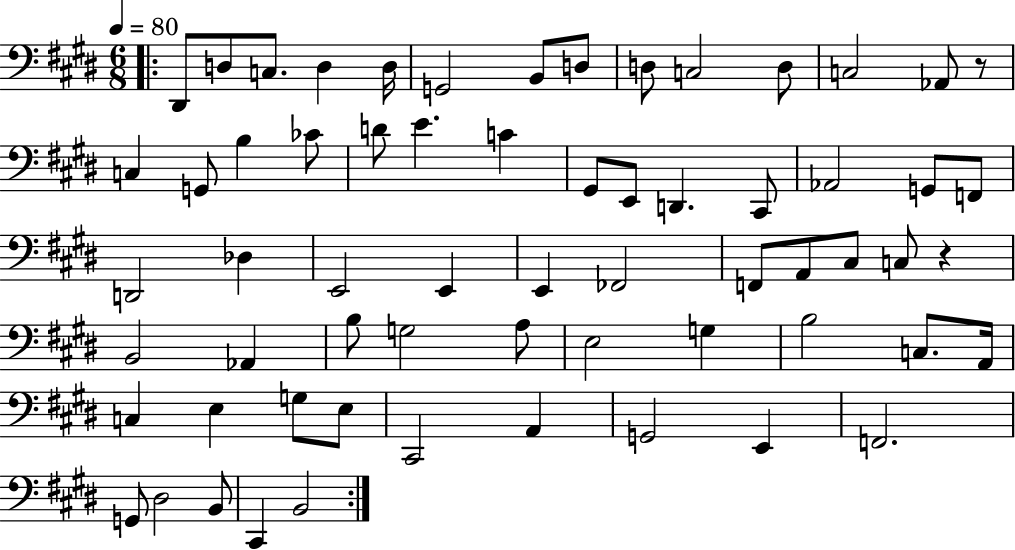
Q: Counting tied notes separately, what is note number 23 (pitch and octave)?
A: D2